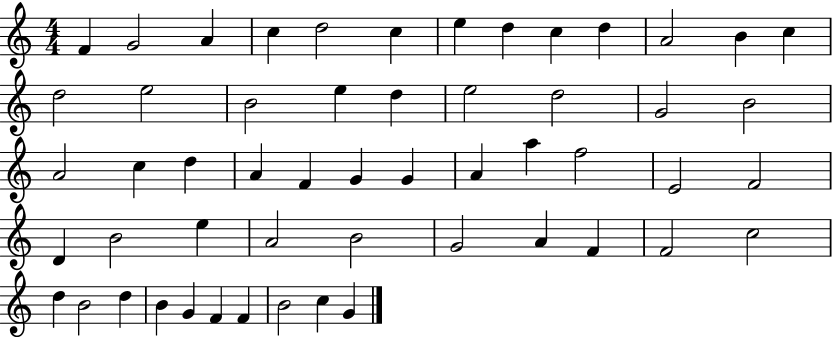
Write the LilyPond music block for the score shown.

{
  \clef treble
  \numericTimeSignature
  \time 4/4
  \key c \major
  f'4 g'2 a'4 | c''4 d''2 c''4 | e''4 d''4 c''4 d''4 | a'2 b'4 c''4 | \break d''2 e''2 | b'2 e''4 d''4 | e''2 d''2 | g'2 b'2 | \break a'2 c''4 d''4 | a'4 f'4 g'4 g'4 | a'4 a''4 f''2 | e'2 f'2 | \break d'4 b'2 e''4 | a'2 b'2 | g'2 a'4 f'4 | f'2 c''2 | \break d''4 b'2 d''4 | b'4 g'4 f'4 f'4 | b'2 c''4 g'4 | \bar "|."
}